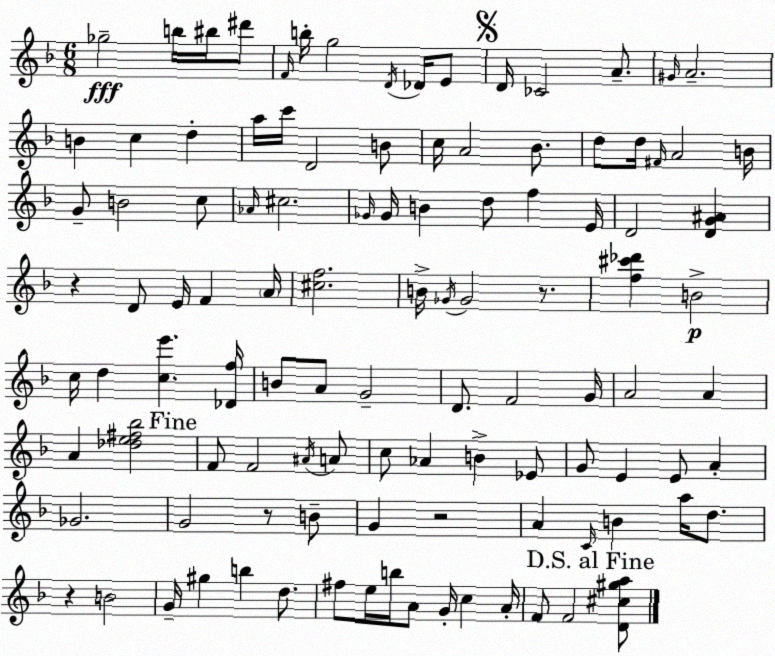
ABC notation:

X:1
T:
M:6/8
L:1/8
K:F
!fff!!tenuto!_g4 =b/2 ^b/2 ^d' | {F/2} .=b/2 g4 {/D/2} _D/2 E !segno!| D/2 _C4 !tenuto!A3/2 | {^G/2} !tenuto!A6 |
=B2 c2 .d2 | a/2 c'/2 D4 =B | c/2 A4 B3/2 | d d/2 {^F/2} A4 =B/2 |
!tenuto!G =B4 c | {_A/2} ^c6 | {_G/2} _G/2 =B2 d f2 E/2 | D4 [DG^A]2 |
z2 D E/2 F2 A/2 | [^cf]6 | !accent!=B/2 {/_G/2} _G4 z3/2 | [f^c'_d']2 !p!!accent!=B4 |
c/2 d2 [ce']3 [_Df]/2 | =B A !tenuto!G4 | D3/2 F4 G/2 | A4 A2 |
A2 [_de^fb]4 "^Fine"| F F4 {/^A/2} =A | c _A2 !accent!=B2 _E | G E2 E .A2 |
_G6 | G4 z !tenuto!=B | G2 z4 | A2 {C/2} =B2 a/2 d3/2 |
z2 =B4 | !tenuto!G/2 ^g2 =b2 d3/2 | ^f e/2 =b/2 A .G/2 c2 .A/2 | F F4 [D^c^ga] "^D.S. al Fine"|]